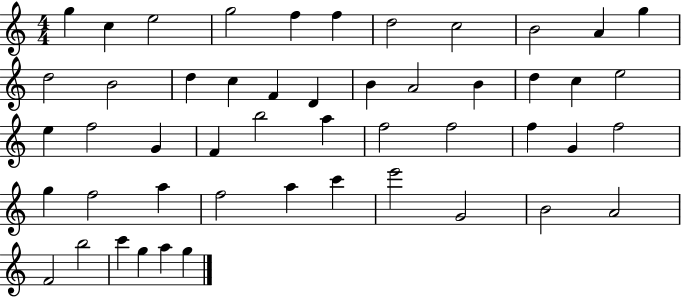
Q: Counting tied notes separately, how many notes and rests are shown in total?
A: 50